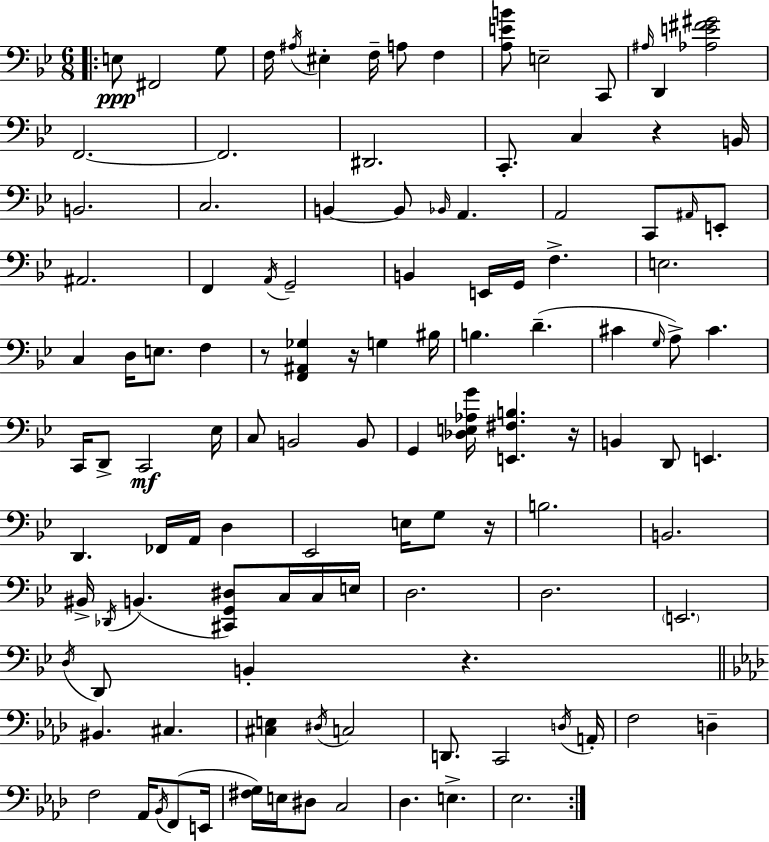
X:1
T:
M:6/8
L:1/8
K:Bb clef=bass
|: !ppp!=E, ^F,,4 G, | F,/2 {/^A,/2} .^E,2 !tenuto!F,/2 =A, F,2 | [A,=E=B] !tenuto!=E,4 C,, | {^A,/2} D,,2 [_A,=E^F^G]4 |
F,,6- | F,,6 | ^D,,6 | .C,,3/2 C,2 z2 =B,,/2 |
=B,,6 | C,6 | =B,,2- =B,, {_B,,/2} A,,3 | A,,4 C,, {^A,,/2} .=E,, |
^A,,6 | F,,2 {/A,,/2} !tenuto!G,,4 | =B,,2 =E,,/2 G,,/2 !accent!F,3 | =E,6 |
C,2 D,/2 =E,3/2 F,2 | z [F,,^A,,_G,]2 z/2 =G,2 ^B,/2 | =B,3 (!tenuto!D3 | ^C2 {G,/2} !accent!A,) ^C3 |
C,,/2 !accent!D,, !mf!C,,4 E,/2 | C, =B,,4 =B,, | G,,2 [_D,=E,_A,G]/2 [=E,,^F,=B,]3 z/2 | =B,,2 D,, =E,,3 |
D,,3 _F,,/2 A,,/2 D,2 | E,,4 =E,/2 G, z/2 | =B,6 | =B,,6 |
!accent!^B,,/2 {/_D,,/2} (=B,,3 [^C,,G,,^D,]) =C,/2 =C,/2 =E,/2 | D,6 | D,6 | =E,,6 |
{/D,/2} D,, .=B,,2 z3 ||
K:Ab clef=bass
^B,,3 ^C,3 | [^C,=E,]2 {/^D,/2} =C,4 | =D,,3/2 C,,4 {/=D,/2} .=A,,/2 | F,4 !tenuto!=D,2 |
F,4 A,,/2 {/B,,/2} (F,, =E,,/2 | [^F,G,]/2) =E,/2 ^D, C,4 | D,3 !accent!=E,3 | E,6 :|